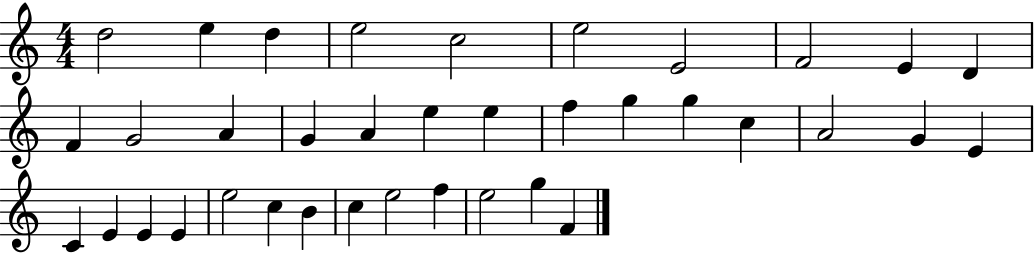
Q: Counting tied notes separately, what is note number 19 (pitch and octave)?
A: G5